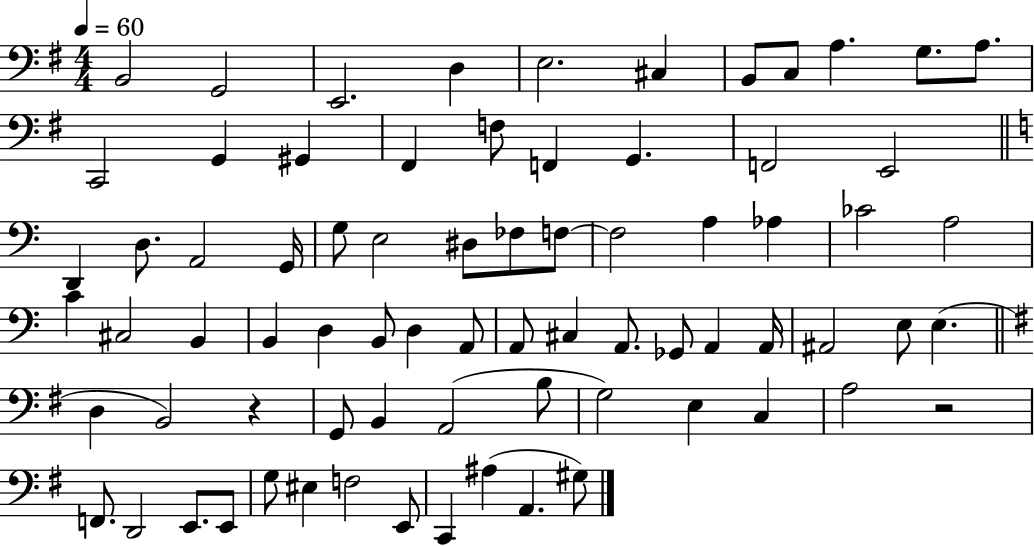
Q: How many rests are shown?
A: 2